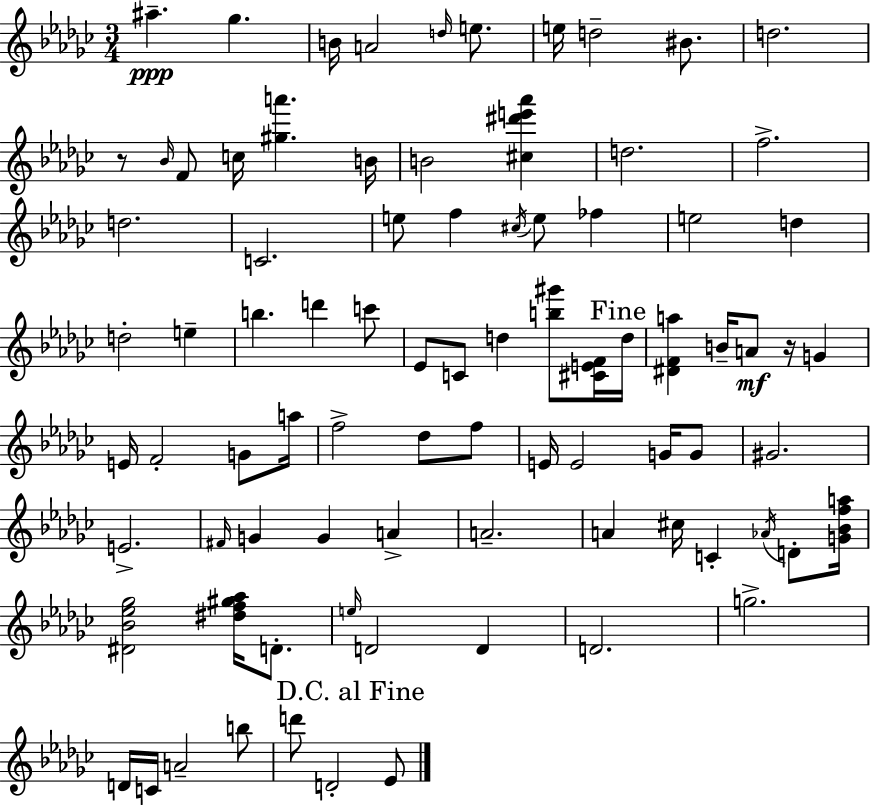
A#5/q. Gb5/q. B4/s A4/h {D5/s} E5/e. E5/s D5/h B#4/e. D5/h. R/e {Bb4/s} F4/e C5/s [G#5,A6]/q. B4/s B4/h [C#5,D#6,E6,Ab6]/q D5/h. F5/h. D5/h. C4/h. E5/e F5/q {C#5/s} E5/e Fb5/q E5/h D5/q D5/h E5/q B5/q. D6/q C6/e Eb4/e C4/e D5/q [B5,G#6]/e [C#4,E4,F4]/s D5/s [D#4,F4,A5]/q B4/s A4/e R/s G4/q E4/s F4/h G4/e A5/s F5/h Db5/e F5/e E4/s E4/h G4/s G4/e G#4/h. E4/h. {F#4/s} G4/q G4/q A4/q A4/h. A4/q C#5/s C4/q {Ab4/s} D4/e [G4,Bb4,F5,A5]/s [D#4,Bb4,Eb5,Gb5]/h [D#5,F5,G#5,Ab5]/s D4/e. {E5/s} D4/h D4/q D4/h. G5/h. D4/s C4/s A4/h B5/e D6/e D4/h Eb4/e